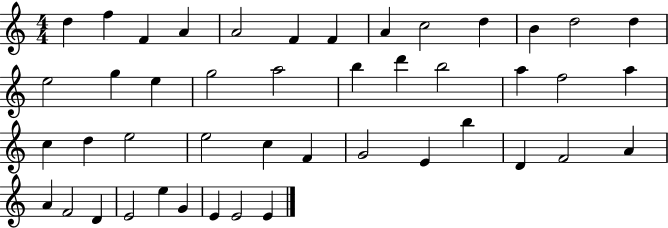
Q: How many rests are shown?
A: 0